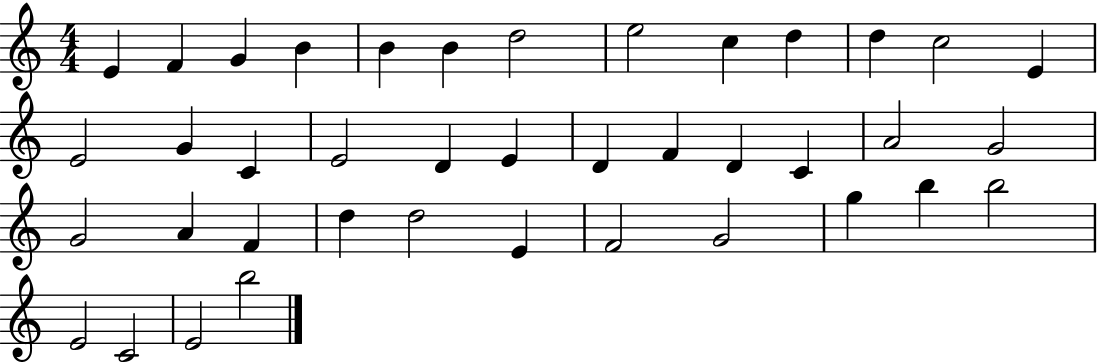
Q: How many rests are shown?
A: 0